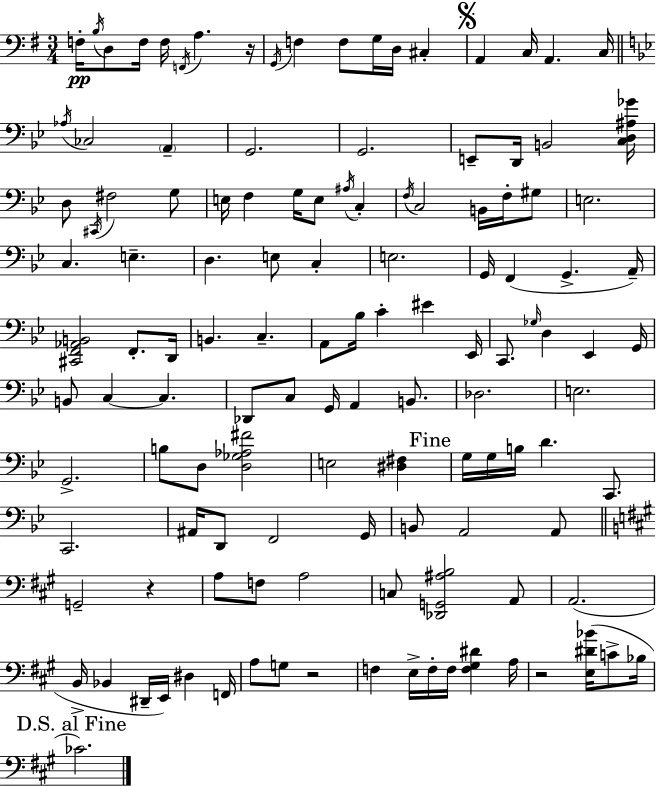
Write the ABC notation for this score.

X:1
T:
M:3/4
L:1/8
K:G clef=bass
!pp!.=F,/2 {/B,/2} D, =F,/2 =F,/2 {/=F,,/2} A,3 z/2 | {/G,,/2} =F,2 =F, G,/2 D,/2 .^C,2 !segno!| A,,2 C,/2 A,,3 C,/2 ||
K:Bb clef=bass
{/_A,/2} _C,4 !tenuto!=A,,2 | G,,6 | G,,6 | !tenuto!=E,, D,,/2 =B,,4 [C,D,^A,_G]/2 |
D, {/^C,,/2} ^F,4 G, | =E,/2 F,2 G,/2 =E, {/^A,/2} .C,2 | {/F,/2} C,4 =B,,/2 .F,/2 ^G, | =E,6 |
C,3 !tenuto!=E,3 | D,3 =E, .C,2 | =E,6 | G,,/2 (F,,2 !accent!G,,3 !tenuto!A,,/2) |
[^C,,F,,_A,,=B,,]4 .F,,3/2 D,,/2 | =B,,3 !tenuto!C,3 | A,, B,/2 .C2 ^E2 _E,,/2 | C,,3/2 {_G,/2} D,2 E,,2 =G,,/2 |
=B,, C,2- C,3 | _D,, C, G,,/2 A,,2 =B,,3/2 | _D,6 | =E,6 |
!accent!G,,6 | =B, D, [D,_G,_A,^F]4 | =E,4 [^D,^F,]2 "^Fine"| G,/2 G,/2 =B,/2 D3 C,,3/2 |
C,,6 | ^A,,/2 D,, F,,4 G,,/2 | =B,, A,,4 A,, ||
K:A clef=bass
!tenuto!=G,,4 z2 | A, =F, A,4 | =C, [_D,,=G,,^A,B,]4 =A,, | (A,,6 |
!accent!B,,/2 _B,,2 !tenuto!^D,,/2 E,,/2) ^D,2 =F,,/2 | A, =G, z4 | =F,2 !accent!E,/2 .=F,/2 =F,/2 [=F,G,^D]2 A,/2 | z4 ([E,^D_B]/2 !accent!=C _B,/2 |
_C6) "^D.S. al Fine"|]